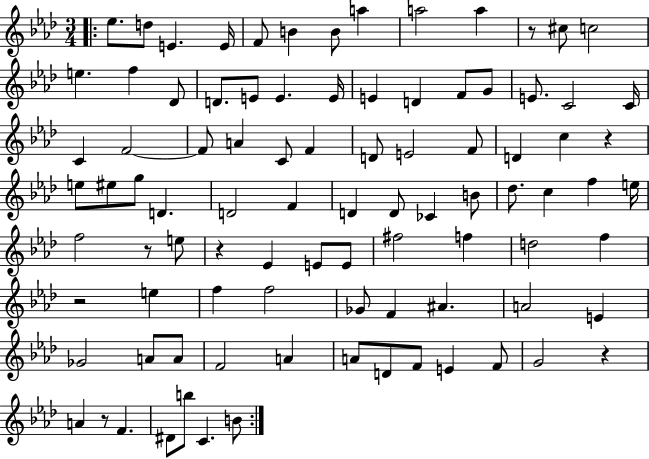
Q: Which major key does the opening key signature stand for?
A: Ab major